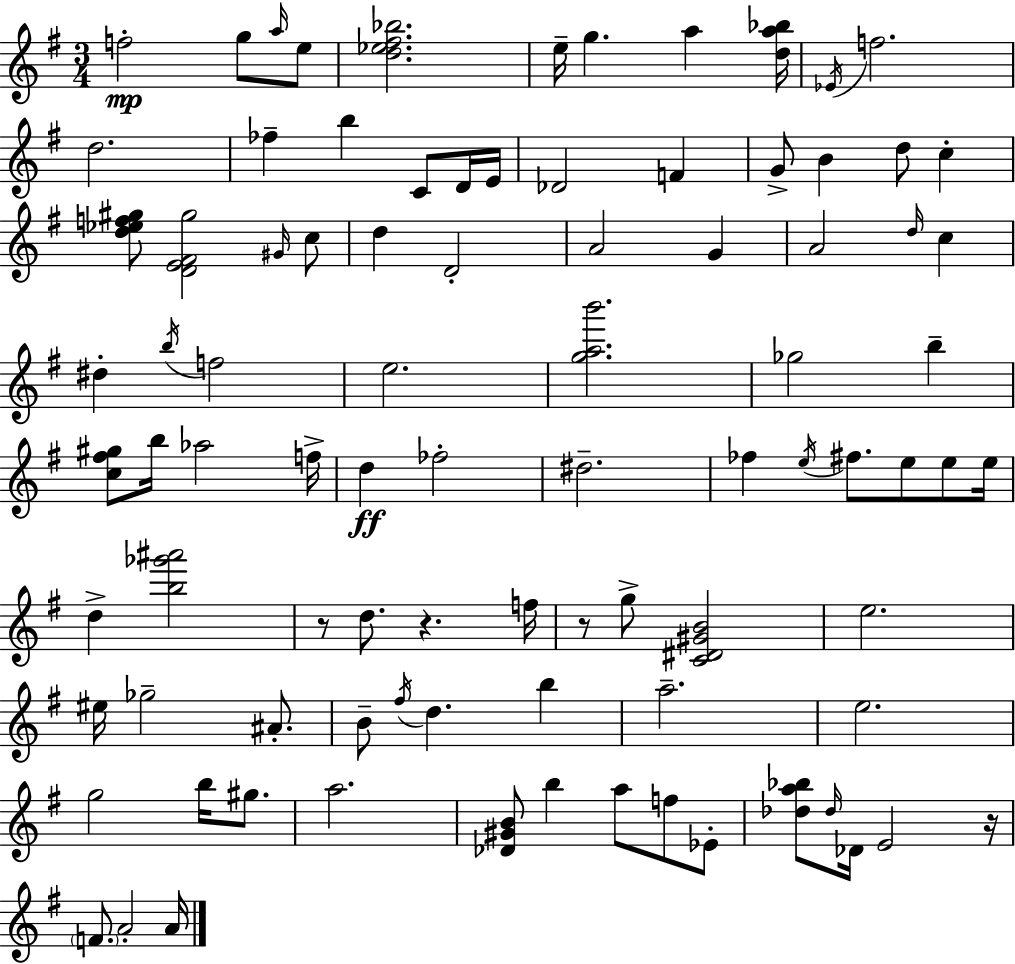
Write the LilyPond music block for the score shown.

{
  \clef treble
  \numericTimeSignature
  \time 3/4
  \key e \minor
  f''2-.\mp g''8 \grace { a''16 } e''8 | <d'' ees'' fis'' bes''>2. | e''16-- g''4. a''4 <d'' a'' bes''>16 | \acciaccatura { ees'16 } f''2. | \break d''2. | fes''4-- b''4 c'8 d'16 e'16 | des'2 f'4 | g'8-> b'4 d''8 c''4-. | \break <d'' ees'' f'' gis''>8 <d' e' fis' gis''>2 \grace { gis'16 } c''8 | d''4 d'2-. | a'2 g'4 | a'2 \grace { d''16 } c''4 | \break dis''4-. \acciaccatura { b''16 } f''2 | e''2. | <g'' a'' b'''>2. | ges''2 b''4-- | \break <c'' fis'' gis''>8 b''16 aes''2 f''16-> | d''4\ff fes''2-. | dis''2.-- | fes''4 \acciaccatura { e''16 } fis''8. e''8 e''8 e''16 | \break d''4-> <b'' ges''' ais'''>2 | r8 d''8. r4. f''16 | r8 g''8-> <c' dis' gis' b'>2 | e''2. | \break eis''16 ges''2-- ais'8.-. | b'8-- \acciaccatura { fis''16 } d''4. b''4 | a''2.-- | e''2. | \break g''2 b''16 gis''8. | a''2. | <des' gis' b'>8 b''4 a''8 f''8 ees'8-. | <des'' a'' bes''>8 \grace { des''16 } des'16 e'2 r16 | \break \parenthesize f'8. a'2-. a'16 | \bar "|."
}